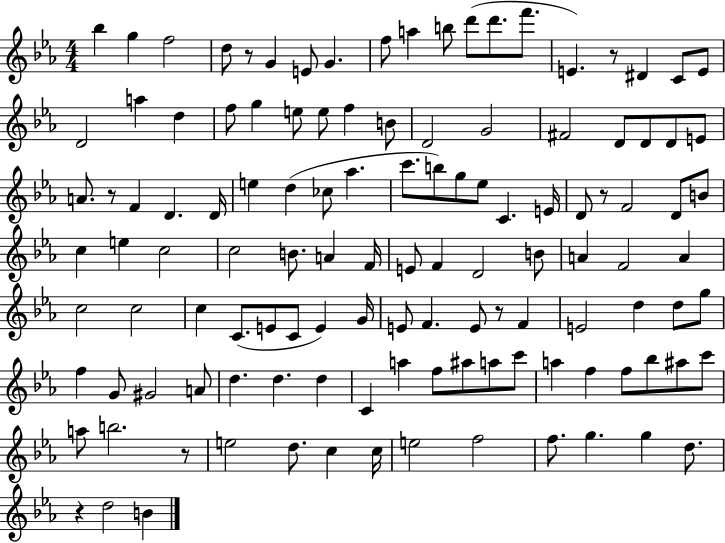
Bb5/q G5/q F5/h D5/e R/e G4/q E4/e G4/q. F5/e A5/q B5/e D6/e D6/e. F6/e. E4/q. R/e D#4/q C4/e E4/e D4/h A5/q D5/q F5/e G5/q E5/e E5/e F5/q B4/e D4/h G4/h F#4/h D4/e D4/e D4/e E4/e A4/e. R/e F4/q D4/q. D4/s E5/q D5/q Cb5/e Ab5/q. C6/e. B5/e G5/e Eb5/e C4/q. E4/s D4/e R/e F4/h D4/e B4/e C5/q E5/q C5/h C5/h B4/e. A4/q F4/s E4/e F4/q D4/h B4/e A4/q F4/h A4/q C5/h C5/h C5/q C4/e. E4/e C4/e E4/q G4/s E4/e F4/q. E4/e R/e F4/q E4/h D5/q D5/e G5/e F5/q G4/e G#4/h A4/e D5/q. D5/q. D5/q C4/q A5/q F5/e A#5/e A5/e C6/e A5/q F5/q F5/e Bb5/e A#5/e C6/e A5/e B5/h. R/e E5/h D5/e. C5/q C5/s E5/h F5/h F5/e. G5/q. G5/q D5/e. R/q D5/h B4/q